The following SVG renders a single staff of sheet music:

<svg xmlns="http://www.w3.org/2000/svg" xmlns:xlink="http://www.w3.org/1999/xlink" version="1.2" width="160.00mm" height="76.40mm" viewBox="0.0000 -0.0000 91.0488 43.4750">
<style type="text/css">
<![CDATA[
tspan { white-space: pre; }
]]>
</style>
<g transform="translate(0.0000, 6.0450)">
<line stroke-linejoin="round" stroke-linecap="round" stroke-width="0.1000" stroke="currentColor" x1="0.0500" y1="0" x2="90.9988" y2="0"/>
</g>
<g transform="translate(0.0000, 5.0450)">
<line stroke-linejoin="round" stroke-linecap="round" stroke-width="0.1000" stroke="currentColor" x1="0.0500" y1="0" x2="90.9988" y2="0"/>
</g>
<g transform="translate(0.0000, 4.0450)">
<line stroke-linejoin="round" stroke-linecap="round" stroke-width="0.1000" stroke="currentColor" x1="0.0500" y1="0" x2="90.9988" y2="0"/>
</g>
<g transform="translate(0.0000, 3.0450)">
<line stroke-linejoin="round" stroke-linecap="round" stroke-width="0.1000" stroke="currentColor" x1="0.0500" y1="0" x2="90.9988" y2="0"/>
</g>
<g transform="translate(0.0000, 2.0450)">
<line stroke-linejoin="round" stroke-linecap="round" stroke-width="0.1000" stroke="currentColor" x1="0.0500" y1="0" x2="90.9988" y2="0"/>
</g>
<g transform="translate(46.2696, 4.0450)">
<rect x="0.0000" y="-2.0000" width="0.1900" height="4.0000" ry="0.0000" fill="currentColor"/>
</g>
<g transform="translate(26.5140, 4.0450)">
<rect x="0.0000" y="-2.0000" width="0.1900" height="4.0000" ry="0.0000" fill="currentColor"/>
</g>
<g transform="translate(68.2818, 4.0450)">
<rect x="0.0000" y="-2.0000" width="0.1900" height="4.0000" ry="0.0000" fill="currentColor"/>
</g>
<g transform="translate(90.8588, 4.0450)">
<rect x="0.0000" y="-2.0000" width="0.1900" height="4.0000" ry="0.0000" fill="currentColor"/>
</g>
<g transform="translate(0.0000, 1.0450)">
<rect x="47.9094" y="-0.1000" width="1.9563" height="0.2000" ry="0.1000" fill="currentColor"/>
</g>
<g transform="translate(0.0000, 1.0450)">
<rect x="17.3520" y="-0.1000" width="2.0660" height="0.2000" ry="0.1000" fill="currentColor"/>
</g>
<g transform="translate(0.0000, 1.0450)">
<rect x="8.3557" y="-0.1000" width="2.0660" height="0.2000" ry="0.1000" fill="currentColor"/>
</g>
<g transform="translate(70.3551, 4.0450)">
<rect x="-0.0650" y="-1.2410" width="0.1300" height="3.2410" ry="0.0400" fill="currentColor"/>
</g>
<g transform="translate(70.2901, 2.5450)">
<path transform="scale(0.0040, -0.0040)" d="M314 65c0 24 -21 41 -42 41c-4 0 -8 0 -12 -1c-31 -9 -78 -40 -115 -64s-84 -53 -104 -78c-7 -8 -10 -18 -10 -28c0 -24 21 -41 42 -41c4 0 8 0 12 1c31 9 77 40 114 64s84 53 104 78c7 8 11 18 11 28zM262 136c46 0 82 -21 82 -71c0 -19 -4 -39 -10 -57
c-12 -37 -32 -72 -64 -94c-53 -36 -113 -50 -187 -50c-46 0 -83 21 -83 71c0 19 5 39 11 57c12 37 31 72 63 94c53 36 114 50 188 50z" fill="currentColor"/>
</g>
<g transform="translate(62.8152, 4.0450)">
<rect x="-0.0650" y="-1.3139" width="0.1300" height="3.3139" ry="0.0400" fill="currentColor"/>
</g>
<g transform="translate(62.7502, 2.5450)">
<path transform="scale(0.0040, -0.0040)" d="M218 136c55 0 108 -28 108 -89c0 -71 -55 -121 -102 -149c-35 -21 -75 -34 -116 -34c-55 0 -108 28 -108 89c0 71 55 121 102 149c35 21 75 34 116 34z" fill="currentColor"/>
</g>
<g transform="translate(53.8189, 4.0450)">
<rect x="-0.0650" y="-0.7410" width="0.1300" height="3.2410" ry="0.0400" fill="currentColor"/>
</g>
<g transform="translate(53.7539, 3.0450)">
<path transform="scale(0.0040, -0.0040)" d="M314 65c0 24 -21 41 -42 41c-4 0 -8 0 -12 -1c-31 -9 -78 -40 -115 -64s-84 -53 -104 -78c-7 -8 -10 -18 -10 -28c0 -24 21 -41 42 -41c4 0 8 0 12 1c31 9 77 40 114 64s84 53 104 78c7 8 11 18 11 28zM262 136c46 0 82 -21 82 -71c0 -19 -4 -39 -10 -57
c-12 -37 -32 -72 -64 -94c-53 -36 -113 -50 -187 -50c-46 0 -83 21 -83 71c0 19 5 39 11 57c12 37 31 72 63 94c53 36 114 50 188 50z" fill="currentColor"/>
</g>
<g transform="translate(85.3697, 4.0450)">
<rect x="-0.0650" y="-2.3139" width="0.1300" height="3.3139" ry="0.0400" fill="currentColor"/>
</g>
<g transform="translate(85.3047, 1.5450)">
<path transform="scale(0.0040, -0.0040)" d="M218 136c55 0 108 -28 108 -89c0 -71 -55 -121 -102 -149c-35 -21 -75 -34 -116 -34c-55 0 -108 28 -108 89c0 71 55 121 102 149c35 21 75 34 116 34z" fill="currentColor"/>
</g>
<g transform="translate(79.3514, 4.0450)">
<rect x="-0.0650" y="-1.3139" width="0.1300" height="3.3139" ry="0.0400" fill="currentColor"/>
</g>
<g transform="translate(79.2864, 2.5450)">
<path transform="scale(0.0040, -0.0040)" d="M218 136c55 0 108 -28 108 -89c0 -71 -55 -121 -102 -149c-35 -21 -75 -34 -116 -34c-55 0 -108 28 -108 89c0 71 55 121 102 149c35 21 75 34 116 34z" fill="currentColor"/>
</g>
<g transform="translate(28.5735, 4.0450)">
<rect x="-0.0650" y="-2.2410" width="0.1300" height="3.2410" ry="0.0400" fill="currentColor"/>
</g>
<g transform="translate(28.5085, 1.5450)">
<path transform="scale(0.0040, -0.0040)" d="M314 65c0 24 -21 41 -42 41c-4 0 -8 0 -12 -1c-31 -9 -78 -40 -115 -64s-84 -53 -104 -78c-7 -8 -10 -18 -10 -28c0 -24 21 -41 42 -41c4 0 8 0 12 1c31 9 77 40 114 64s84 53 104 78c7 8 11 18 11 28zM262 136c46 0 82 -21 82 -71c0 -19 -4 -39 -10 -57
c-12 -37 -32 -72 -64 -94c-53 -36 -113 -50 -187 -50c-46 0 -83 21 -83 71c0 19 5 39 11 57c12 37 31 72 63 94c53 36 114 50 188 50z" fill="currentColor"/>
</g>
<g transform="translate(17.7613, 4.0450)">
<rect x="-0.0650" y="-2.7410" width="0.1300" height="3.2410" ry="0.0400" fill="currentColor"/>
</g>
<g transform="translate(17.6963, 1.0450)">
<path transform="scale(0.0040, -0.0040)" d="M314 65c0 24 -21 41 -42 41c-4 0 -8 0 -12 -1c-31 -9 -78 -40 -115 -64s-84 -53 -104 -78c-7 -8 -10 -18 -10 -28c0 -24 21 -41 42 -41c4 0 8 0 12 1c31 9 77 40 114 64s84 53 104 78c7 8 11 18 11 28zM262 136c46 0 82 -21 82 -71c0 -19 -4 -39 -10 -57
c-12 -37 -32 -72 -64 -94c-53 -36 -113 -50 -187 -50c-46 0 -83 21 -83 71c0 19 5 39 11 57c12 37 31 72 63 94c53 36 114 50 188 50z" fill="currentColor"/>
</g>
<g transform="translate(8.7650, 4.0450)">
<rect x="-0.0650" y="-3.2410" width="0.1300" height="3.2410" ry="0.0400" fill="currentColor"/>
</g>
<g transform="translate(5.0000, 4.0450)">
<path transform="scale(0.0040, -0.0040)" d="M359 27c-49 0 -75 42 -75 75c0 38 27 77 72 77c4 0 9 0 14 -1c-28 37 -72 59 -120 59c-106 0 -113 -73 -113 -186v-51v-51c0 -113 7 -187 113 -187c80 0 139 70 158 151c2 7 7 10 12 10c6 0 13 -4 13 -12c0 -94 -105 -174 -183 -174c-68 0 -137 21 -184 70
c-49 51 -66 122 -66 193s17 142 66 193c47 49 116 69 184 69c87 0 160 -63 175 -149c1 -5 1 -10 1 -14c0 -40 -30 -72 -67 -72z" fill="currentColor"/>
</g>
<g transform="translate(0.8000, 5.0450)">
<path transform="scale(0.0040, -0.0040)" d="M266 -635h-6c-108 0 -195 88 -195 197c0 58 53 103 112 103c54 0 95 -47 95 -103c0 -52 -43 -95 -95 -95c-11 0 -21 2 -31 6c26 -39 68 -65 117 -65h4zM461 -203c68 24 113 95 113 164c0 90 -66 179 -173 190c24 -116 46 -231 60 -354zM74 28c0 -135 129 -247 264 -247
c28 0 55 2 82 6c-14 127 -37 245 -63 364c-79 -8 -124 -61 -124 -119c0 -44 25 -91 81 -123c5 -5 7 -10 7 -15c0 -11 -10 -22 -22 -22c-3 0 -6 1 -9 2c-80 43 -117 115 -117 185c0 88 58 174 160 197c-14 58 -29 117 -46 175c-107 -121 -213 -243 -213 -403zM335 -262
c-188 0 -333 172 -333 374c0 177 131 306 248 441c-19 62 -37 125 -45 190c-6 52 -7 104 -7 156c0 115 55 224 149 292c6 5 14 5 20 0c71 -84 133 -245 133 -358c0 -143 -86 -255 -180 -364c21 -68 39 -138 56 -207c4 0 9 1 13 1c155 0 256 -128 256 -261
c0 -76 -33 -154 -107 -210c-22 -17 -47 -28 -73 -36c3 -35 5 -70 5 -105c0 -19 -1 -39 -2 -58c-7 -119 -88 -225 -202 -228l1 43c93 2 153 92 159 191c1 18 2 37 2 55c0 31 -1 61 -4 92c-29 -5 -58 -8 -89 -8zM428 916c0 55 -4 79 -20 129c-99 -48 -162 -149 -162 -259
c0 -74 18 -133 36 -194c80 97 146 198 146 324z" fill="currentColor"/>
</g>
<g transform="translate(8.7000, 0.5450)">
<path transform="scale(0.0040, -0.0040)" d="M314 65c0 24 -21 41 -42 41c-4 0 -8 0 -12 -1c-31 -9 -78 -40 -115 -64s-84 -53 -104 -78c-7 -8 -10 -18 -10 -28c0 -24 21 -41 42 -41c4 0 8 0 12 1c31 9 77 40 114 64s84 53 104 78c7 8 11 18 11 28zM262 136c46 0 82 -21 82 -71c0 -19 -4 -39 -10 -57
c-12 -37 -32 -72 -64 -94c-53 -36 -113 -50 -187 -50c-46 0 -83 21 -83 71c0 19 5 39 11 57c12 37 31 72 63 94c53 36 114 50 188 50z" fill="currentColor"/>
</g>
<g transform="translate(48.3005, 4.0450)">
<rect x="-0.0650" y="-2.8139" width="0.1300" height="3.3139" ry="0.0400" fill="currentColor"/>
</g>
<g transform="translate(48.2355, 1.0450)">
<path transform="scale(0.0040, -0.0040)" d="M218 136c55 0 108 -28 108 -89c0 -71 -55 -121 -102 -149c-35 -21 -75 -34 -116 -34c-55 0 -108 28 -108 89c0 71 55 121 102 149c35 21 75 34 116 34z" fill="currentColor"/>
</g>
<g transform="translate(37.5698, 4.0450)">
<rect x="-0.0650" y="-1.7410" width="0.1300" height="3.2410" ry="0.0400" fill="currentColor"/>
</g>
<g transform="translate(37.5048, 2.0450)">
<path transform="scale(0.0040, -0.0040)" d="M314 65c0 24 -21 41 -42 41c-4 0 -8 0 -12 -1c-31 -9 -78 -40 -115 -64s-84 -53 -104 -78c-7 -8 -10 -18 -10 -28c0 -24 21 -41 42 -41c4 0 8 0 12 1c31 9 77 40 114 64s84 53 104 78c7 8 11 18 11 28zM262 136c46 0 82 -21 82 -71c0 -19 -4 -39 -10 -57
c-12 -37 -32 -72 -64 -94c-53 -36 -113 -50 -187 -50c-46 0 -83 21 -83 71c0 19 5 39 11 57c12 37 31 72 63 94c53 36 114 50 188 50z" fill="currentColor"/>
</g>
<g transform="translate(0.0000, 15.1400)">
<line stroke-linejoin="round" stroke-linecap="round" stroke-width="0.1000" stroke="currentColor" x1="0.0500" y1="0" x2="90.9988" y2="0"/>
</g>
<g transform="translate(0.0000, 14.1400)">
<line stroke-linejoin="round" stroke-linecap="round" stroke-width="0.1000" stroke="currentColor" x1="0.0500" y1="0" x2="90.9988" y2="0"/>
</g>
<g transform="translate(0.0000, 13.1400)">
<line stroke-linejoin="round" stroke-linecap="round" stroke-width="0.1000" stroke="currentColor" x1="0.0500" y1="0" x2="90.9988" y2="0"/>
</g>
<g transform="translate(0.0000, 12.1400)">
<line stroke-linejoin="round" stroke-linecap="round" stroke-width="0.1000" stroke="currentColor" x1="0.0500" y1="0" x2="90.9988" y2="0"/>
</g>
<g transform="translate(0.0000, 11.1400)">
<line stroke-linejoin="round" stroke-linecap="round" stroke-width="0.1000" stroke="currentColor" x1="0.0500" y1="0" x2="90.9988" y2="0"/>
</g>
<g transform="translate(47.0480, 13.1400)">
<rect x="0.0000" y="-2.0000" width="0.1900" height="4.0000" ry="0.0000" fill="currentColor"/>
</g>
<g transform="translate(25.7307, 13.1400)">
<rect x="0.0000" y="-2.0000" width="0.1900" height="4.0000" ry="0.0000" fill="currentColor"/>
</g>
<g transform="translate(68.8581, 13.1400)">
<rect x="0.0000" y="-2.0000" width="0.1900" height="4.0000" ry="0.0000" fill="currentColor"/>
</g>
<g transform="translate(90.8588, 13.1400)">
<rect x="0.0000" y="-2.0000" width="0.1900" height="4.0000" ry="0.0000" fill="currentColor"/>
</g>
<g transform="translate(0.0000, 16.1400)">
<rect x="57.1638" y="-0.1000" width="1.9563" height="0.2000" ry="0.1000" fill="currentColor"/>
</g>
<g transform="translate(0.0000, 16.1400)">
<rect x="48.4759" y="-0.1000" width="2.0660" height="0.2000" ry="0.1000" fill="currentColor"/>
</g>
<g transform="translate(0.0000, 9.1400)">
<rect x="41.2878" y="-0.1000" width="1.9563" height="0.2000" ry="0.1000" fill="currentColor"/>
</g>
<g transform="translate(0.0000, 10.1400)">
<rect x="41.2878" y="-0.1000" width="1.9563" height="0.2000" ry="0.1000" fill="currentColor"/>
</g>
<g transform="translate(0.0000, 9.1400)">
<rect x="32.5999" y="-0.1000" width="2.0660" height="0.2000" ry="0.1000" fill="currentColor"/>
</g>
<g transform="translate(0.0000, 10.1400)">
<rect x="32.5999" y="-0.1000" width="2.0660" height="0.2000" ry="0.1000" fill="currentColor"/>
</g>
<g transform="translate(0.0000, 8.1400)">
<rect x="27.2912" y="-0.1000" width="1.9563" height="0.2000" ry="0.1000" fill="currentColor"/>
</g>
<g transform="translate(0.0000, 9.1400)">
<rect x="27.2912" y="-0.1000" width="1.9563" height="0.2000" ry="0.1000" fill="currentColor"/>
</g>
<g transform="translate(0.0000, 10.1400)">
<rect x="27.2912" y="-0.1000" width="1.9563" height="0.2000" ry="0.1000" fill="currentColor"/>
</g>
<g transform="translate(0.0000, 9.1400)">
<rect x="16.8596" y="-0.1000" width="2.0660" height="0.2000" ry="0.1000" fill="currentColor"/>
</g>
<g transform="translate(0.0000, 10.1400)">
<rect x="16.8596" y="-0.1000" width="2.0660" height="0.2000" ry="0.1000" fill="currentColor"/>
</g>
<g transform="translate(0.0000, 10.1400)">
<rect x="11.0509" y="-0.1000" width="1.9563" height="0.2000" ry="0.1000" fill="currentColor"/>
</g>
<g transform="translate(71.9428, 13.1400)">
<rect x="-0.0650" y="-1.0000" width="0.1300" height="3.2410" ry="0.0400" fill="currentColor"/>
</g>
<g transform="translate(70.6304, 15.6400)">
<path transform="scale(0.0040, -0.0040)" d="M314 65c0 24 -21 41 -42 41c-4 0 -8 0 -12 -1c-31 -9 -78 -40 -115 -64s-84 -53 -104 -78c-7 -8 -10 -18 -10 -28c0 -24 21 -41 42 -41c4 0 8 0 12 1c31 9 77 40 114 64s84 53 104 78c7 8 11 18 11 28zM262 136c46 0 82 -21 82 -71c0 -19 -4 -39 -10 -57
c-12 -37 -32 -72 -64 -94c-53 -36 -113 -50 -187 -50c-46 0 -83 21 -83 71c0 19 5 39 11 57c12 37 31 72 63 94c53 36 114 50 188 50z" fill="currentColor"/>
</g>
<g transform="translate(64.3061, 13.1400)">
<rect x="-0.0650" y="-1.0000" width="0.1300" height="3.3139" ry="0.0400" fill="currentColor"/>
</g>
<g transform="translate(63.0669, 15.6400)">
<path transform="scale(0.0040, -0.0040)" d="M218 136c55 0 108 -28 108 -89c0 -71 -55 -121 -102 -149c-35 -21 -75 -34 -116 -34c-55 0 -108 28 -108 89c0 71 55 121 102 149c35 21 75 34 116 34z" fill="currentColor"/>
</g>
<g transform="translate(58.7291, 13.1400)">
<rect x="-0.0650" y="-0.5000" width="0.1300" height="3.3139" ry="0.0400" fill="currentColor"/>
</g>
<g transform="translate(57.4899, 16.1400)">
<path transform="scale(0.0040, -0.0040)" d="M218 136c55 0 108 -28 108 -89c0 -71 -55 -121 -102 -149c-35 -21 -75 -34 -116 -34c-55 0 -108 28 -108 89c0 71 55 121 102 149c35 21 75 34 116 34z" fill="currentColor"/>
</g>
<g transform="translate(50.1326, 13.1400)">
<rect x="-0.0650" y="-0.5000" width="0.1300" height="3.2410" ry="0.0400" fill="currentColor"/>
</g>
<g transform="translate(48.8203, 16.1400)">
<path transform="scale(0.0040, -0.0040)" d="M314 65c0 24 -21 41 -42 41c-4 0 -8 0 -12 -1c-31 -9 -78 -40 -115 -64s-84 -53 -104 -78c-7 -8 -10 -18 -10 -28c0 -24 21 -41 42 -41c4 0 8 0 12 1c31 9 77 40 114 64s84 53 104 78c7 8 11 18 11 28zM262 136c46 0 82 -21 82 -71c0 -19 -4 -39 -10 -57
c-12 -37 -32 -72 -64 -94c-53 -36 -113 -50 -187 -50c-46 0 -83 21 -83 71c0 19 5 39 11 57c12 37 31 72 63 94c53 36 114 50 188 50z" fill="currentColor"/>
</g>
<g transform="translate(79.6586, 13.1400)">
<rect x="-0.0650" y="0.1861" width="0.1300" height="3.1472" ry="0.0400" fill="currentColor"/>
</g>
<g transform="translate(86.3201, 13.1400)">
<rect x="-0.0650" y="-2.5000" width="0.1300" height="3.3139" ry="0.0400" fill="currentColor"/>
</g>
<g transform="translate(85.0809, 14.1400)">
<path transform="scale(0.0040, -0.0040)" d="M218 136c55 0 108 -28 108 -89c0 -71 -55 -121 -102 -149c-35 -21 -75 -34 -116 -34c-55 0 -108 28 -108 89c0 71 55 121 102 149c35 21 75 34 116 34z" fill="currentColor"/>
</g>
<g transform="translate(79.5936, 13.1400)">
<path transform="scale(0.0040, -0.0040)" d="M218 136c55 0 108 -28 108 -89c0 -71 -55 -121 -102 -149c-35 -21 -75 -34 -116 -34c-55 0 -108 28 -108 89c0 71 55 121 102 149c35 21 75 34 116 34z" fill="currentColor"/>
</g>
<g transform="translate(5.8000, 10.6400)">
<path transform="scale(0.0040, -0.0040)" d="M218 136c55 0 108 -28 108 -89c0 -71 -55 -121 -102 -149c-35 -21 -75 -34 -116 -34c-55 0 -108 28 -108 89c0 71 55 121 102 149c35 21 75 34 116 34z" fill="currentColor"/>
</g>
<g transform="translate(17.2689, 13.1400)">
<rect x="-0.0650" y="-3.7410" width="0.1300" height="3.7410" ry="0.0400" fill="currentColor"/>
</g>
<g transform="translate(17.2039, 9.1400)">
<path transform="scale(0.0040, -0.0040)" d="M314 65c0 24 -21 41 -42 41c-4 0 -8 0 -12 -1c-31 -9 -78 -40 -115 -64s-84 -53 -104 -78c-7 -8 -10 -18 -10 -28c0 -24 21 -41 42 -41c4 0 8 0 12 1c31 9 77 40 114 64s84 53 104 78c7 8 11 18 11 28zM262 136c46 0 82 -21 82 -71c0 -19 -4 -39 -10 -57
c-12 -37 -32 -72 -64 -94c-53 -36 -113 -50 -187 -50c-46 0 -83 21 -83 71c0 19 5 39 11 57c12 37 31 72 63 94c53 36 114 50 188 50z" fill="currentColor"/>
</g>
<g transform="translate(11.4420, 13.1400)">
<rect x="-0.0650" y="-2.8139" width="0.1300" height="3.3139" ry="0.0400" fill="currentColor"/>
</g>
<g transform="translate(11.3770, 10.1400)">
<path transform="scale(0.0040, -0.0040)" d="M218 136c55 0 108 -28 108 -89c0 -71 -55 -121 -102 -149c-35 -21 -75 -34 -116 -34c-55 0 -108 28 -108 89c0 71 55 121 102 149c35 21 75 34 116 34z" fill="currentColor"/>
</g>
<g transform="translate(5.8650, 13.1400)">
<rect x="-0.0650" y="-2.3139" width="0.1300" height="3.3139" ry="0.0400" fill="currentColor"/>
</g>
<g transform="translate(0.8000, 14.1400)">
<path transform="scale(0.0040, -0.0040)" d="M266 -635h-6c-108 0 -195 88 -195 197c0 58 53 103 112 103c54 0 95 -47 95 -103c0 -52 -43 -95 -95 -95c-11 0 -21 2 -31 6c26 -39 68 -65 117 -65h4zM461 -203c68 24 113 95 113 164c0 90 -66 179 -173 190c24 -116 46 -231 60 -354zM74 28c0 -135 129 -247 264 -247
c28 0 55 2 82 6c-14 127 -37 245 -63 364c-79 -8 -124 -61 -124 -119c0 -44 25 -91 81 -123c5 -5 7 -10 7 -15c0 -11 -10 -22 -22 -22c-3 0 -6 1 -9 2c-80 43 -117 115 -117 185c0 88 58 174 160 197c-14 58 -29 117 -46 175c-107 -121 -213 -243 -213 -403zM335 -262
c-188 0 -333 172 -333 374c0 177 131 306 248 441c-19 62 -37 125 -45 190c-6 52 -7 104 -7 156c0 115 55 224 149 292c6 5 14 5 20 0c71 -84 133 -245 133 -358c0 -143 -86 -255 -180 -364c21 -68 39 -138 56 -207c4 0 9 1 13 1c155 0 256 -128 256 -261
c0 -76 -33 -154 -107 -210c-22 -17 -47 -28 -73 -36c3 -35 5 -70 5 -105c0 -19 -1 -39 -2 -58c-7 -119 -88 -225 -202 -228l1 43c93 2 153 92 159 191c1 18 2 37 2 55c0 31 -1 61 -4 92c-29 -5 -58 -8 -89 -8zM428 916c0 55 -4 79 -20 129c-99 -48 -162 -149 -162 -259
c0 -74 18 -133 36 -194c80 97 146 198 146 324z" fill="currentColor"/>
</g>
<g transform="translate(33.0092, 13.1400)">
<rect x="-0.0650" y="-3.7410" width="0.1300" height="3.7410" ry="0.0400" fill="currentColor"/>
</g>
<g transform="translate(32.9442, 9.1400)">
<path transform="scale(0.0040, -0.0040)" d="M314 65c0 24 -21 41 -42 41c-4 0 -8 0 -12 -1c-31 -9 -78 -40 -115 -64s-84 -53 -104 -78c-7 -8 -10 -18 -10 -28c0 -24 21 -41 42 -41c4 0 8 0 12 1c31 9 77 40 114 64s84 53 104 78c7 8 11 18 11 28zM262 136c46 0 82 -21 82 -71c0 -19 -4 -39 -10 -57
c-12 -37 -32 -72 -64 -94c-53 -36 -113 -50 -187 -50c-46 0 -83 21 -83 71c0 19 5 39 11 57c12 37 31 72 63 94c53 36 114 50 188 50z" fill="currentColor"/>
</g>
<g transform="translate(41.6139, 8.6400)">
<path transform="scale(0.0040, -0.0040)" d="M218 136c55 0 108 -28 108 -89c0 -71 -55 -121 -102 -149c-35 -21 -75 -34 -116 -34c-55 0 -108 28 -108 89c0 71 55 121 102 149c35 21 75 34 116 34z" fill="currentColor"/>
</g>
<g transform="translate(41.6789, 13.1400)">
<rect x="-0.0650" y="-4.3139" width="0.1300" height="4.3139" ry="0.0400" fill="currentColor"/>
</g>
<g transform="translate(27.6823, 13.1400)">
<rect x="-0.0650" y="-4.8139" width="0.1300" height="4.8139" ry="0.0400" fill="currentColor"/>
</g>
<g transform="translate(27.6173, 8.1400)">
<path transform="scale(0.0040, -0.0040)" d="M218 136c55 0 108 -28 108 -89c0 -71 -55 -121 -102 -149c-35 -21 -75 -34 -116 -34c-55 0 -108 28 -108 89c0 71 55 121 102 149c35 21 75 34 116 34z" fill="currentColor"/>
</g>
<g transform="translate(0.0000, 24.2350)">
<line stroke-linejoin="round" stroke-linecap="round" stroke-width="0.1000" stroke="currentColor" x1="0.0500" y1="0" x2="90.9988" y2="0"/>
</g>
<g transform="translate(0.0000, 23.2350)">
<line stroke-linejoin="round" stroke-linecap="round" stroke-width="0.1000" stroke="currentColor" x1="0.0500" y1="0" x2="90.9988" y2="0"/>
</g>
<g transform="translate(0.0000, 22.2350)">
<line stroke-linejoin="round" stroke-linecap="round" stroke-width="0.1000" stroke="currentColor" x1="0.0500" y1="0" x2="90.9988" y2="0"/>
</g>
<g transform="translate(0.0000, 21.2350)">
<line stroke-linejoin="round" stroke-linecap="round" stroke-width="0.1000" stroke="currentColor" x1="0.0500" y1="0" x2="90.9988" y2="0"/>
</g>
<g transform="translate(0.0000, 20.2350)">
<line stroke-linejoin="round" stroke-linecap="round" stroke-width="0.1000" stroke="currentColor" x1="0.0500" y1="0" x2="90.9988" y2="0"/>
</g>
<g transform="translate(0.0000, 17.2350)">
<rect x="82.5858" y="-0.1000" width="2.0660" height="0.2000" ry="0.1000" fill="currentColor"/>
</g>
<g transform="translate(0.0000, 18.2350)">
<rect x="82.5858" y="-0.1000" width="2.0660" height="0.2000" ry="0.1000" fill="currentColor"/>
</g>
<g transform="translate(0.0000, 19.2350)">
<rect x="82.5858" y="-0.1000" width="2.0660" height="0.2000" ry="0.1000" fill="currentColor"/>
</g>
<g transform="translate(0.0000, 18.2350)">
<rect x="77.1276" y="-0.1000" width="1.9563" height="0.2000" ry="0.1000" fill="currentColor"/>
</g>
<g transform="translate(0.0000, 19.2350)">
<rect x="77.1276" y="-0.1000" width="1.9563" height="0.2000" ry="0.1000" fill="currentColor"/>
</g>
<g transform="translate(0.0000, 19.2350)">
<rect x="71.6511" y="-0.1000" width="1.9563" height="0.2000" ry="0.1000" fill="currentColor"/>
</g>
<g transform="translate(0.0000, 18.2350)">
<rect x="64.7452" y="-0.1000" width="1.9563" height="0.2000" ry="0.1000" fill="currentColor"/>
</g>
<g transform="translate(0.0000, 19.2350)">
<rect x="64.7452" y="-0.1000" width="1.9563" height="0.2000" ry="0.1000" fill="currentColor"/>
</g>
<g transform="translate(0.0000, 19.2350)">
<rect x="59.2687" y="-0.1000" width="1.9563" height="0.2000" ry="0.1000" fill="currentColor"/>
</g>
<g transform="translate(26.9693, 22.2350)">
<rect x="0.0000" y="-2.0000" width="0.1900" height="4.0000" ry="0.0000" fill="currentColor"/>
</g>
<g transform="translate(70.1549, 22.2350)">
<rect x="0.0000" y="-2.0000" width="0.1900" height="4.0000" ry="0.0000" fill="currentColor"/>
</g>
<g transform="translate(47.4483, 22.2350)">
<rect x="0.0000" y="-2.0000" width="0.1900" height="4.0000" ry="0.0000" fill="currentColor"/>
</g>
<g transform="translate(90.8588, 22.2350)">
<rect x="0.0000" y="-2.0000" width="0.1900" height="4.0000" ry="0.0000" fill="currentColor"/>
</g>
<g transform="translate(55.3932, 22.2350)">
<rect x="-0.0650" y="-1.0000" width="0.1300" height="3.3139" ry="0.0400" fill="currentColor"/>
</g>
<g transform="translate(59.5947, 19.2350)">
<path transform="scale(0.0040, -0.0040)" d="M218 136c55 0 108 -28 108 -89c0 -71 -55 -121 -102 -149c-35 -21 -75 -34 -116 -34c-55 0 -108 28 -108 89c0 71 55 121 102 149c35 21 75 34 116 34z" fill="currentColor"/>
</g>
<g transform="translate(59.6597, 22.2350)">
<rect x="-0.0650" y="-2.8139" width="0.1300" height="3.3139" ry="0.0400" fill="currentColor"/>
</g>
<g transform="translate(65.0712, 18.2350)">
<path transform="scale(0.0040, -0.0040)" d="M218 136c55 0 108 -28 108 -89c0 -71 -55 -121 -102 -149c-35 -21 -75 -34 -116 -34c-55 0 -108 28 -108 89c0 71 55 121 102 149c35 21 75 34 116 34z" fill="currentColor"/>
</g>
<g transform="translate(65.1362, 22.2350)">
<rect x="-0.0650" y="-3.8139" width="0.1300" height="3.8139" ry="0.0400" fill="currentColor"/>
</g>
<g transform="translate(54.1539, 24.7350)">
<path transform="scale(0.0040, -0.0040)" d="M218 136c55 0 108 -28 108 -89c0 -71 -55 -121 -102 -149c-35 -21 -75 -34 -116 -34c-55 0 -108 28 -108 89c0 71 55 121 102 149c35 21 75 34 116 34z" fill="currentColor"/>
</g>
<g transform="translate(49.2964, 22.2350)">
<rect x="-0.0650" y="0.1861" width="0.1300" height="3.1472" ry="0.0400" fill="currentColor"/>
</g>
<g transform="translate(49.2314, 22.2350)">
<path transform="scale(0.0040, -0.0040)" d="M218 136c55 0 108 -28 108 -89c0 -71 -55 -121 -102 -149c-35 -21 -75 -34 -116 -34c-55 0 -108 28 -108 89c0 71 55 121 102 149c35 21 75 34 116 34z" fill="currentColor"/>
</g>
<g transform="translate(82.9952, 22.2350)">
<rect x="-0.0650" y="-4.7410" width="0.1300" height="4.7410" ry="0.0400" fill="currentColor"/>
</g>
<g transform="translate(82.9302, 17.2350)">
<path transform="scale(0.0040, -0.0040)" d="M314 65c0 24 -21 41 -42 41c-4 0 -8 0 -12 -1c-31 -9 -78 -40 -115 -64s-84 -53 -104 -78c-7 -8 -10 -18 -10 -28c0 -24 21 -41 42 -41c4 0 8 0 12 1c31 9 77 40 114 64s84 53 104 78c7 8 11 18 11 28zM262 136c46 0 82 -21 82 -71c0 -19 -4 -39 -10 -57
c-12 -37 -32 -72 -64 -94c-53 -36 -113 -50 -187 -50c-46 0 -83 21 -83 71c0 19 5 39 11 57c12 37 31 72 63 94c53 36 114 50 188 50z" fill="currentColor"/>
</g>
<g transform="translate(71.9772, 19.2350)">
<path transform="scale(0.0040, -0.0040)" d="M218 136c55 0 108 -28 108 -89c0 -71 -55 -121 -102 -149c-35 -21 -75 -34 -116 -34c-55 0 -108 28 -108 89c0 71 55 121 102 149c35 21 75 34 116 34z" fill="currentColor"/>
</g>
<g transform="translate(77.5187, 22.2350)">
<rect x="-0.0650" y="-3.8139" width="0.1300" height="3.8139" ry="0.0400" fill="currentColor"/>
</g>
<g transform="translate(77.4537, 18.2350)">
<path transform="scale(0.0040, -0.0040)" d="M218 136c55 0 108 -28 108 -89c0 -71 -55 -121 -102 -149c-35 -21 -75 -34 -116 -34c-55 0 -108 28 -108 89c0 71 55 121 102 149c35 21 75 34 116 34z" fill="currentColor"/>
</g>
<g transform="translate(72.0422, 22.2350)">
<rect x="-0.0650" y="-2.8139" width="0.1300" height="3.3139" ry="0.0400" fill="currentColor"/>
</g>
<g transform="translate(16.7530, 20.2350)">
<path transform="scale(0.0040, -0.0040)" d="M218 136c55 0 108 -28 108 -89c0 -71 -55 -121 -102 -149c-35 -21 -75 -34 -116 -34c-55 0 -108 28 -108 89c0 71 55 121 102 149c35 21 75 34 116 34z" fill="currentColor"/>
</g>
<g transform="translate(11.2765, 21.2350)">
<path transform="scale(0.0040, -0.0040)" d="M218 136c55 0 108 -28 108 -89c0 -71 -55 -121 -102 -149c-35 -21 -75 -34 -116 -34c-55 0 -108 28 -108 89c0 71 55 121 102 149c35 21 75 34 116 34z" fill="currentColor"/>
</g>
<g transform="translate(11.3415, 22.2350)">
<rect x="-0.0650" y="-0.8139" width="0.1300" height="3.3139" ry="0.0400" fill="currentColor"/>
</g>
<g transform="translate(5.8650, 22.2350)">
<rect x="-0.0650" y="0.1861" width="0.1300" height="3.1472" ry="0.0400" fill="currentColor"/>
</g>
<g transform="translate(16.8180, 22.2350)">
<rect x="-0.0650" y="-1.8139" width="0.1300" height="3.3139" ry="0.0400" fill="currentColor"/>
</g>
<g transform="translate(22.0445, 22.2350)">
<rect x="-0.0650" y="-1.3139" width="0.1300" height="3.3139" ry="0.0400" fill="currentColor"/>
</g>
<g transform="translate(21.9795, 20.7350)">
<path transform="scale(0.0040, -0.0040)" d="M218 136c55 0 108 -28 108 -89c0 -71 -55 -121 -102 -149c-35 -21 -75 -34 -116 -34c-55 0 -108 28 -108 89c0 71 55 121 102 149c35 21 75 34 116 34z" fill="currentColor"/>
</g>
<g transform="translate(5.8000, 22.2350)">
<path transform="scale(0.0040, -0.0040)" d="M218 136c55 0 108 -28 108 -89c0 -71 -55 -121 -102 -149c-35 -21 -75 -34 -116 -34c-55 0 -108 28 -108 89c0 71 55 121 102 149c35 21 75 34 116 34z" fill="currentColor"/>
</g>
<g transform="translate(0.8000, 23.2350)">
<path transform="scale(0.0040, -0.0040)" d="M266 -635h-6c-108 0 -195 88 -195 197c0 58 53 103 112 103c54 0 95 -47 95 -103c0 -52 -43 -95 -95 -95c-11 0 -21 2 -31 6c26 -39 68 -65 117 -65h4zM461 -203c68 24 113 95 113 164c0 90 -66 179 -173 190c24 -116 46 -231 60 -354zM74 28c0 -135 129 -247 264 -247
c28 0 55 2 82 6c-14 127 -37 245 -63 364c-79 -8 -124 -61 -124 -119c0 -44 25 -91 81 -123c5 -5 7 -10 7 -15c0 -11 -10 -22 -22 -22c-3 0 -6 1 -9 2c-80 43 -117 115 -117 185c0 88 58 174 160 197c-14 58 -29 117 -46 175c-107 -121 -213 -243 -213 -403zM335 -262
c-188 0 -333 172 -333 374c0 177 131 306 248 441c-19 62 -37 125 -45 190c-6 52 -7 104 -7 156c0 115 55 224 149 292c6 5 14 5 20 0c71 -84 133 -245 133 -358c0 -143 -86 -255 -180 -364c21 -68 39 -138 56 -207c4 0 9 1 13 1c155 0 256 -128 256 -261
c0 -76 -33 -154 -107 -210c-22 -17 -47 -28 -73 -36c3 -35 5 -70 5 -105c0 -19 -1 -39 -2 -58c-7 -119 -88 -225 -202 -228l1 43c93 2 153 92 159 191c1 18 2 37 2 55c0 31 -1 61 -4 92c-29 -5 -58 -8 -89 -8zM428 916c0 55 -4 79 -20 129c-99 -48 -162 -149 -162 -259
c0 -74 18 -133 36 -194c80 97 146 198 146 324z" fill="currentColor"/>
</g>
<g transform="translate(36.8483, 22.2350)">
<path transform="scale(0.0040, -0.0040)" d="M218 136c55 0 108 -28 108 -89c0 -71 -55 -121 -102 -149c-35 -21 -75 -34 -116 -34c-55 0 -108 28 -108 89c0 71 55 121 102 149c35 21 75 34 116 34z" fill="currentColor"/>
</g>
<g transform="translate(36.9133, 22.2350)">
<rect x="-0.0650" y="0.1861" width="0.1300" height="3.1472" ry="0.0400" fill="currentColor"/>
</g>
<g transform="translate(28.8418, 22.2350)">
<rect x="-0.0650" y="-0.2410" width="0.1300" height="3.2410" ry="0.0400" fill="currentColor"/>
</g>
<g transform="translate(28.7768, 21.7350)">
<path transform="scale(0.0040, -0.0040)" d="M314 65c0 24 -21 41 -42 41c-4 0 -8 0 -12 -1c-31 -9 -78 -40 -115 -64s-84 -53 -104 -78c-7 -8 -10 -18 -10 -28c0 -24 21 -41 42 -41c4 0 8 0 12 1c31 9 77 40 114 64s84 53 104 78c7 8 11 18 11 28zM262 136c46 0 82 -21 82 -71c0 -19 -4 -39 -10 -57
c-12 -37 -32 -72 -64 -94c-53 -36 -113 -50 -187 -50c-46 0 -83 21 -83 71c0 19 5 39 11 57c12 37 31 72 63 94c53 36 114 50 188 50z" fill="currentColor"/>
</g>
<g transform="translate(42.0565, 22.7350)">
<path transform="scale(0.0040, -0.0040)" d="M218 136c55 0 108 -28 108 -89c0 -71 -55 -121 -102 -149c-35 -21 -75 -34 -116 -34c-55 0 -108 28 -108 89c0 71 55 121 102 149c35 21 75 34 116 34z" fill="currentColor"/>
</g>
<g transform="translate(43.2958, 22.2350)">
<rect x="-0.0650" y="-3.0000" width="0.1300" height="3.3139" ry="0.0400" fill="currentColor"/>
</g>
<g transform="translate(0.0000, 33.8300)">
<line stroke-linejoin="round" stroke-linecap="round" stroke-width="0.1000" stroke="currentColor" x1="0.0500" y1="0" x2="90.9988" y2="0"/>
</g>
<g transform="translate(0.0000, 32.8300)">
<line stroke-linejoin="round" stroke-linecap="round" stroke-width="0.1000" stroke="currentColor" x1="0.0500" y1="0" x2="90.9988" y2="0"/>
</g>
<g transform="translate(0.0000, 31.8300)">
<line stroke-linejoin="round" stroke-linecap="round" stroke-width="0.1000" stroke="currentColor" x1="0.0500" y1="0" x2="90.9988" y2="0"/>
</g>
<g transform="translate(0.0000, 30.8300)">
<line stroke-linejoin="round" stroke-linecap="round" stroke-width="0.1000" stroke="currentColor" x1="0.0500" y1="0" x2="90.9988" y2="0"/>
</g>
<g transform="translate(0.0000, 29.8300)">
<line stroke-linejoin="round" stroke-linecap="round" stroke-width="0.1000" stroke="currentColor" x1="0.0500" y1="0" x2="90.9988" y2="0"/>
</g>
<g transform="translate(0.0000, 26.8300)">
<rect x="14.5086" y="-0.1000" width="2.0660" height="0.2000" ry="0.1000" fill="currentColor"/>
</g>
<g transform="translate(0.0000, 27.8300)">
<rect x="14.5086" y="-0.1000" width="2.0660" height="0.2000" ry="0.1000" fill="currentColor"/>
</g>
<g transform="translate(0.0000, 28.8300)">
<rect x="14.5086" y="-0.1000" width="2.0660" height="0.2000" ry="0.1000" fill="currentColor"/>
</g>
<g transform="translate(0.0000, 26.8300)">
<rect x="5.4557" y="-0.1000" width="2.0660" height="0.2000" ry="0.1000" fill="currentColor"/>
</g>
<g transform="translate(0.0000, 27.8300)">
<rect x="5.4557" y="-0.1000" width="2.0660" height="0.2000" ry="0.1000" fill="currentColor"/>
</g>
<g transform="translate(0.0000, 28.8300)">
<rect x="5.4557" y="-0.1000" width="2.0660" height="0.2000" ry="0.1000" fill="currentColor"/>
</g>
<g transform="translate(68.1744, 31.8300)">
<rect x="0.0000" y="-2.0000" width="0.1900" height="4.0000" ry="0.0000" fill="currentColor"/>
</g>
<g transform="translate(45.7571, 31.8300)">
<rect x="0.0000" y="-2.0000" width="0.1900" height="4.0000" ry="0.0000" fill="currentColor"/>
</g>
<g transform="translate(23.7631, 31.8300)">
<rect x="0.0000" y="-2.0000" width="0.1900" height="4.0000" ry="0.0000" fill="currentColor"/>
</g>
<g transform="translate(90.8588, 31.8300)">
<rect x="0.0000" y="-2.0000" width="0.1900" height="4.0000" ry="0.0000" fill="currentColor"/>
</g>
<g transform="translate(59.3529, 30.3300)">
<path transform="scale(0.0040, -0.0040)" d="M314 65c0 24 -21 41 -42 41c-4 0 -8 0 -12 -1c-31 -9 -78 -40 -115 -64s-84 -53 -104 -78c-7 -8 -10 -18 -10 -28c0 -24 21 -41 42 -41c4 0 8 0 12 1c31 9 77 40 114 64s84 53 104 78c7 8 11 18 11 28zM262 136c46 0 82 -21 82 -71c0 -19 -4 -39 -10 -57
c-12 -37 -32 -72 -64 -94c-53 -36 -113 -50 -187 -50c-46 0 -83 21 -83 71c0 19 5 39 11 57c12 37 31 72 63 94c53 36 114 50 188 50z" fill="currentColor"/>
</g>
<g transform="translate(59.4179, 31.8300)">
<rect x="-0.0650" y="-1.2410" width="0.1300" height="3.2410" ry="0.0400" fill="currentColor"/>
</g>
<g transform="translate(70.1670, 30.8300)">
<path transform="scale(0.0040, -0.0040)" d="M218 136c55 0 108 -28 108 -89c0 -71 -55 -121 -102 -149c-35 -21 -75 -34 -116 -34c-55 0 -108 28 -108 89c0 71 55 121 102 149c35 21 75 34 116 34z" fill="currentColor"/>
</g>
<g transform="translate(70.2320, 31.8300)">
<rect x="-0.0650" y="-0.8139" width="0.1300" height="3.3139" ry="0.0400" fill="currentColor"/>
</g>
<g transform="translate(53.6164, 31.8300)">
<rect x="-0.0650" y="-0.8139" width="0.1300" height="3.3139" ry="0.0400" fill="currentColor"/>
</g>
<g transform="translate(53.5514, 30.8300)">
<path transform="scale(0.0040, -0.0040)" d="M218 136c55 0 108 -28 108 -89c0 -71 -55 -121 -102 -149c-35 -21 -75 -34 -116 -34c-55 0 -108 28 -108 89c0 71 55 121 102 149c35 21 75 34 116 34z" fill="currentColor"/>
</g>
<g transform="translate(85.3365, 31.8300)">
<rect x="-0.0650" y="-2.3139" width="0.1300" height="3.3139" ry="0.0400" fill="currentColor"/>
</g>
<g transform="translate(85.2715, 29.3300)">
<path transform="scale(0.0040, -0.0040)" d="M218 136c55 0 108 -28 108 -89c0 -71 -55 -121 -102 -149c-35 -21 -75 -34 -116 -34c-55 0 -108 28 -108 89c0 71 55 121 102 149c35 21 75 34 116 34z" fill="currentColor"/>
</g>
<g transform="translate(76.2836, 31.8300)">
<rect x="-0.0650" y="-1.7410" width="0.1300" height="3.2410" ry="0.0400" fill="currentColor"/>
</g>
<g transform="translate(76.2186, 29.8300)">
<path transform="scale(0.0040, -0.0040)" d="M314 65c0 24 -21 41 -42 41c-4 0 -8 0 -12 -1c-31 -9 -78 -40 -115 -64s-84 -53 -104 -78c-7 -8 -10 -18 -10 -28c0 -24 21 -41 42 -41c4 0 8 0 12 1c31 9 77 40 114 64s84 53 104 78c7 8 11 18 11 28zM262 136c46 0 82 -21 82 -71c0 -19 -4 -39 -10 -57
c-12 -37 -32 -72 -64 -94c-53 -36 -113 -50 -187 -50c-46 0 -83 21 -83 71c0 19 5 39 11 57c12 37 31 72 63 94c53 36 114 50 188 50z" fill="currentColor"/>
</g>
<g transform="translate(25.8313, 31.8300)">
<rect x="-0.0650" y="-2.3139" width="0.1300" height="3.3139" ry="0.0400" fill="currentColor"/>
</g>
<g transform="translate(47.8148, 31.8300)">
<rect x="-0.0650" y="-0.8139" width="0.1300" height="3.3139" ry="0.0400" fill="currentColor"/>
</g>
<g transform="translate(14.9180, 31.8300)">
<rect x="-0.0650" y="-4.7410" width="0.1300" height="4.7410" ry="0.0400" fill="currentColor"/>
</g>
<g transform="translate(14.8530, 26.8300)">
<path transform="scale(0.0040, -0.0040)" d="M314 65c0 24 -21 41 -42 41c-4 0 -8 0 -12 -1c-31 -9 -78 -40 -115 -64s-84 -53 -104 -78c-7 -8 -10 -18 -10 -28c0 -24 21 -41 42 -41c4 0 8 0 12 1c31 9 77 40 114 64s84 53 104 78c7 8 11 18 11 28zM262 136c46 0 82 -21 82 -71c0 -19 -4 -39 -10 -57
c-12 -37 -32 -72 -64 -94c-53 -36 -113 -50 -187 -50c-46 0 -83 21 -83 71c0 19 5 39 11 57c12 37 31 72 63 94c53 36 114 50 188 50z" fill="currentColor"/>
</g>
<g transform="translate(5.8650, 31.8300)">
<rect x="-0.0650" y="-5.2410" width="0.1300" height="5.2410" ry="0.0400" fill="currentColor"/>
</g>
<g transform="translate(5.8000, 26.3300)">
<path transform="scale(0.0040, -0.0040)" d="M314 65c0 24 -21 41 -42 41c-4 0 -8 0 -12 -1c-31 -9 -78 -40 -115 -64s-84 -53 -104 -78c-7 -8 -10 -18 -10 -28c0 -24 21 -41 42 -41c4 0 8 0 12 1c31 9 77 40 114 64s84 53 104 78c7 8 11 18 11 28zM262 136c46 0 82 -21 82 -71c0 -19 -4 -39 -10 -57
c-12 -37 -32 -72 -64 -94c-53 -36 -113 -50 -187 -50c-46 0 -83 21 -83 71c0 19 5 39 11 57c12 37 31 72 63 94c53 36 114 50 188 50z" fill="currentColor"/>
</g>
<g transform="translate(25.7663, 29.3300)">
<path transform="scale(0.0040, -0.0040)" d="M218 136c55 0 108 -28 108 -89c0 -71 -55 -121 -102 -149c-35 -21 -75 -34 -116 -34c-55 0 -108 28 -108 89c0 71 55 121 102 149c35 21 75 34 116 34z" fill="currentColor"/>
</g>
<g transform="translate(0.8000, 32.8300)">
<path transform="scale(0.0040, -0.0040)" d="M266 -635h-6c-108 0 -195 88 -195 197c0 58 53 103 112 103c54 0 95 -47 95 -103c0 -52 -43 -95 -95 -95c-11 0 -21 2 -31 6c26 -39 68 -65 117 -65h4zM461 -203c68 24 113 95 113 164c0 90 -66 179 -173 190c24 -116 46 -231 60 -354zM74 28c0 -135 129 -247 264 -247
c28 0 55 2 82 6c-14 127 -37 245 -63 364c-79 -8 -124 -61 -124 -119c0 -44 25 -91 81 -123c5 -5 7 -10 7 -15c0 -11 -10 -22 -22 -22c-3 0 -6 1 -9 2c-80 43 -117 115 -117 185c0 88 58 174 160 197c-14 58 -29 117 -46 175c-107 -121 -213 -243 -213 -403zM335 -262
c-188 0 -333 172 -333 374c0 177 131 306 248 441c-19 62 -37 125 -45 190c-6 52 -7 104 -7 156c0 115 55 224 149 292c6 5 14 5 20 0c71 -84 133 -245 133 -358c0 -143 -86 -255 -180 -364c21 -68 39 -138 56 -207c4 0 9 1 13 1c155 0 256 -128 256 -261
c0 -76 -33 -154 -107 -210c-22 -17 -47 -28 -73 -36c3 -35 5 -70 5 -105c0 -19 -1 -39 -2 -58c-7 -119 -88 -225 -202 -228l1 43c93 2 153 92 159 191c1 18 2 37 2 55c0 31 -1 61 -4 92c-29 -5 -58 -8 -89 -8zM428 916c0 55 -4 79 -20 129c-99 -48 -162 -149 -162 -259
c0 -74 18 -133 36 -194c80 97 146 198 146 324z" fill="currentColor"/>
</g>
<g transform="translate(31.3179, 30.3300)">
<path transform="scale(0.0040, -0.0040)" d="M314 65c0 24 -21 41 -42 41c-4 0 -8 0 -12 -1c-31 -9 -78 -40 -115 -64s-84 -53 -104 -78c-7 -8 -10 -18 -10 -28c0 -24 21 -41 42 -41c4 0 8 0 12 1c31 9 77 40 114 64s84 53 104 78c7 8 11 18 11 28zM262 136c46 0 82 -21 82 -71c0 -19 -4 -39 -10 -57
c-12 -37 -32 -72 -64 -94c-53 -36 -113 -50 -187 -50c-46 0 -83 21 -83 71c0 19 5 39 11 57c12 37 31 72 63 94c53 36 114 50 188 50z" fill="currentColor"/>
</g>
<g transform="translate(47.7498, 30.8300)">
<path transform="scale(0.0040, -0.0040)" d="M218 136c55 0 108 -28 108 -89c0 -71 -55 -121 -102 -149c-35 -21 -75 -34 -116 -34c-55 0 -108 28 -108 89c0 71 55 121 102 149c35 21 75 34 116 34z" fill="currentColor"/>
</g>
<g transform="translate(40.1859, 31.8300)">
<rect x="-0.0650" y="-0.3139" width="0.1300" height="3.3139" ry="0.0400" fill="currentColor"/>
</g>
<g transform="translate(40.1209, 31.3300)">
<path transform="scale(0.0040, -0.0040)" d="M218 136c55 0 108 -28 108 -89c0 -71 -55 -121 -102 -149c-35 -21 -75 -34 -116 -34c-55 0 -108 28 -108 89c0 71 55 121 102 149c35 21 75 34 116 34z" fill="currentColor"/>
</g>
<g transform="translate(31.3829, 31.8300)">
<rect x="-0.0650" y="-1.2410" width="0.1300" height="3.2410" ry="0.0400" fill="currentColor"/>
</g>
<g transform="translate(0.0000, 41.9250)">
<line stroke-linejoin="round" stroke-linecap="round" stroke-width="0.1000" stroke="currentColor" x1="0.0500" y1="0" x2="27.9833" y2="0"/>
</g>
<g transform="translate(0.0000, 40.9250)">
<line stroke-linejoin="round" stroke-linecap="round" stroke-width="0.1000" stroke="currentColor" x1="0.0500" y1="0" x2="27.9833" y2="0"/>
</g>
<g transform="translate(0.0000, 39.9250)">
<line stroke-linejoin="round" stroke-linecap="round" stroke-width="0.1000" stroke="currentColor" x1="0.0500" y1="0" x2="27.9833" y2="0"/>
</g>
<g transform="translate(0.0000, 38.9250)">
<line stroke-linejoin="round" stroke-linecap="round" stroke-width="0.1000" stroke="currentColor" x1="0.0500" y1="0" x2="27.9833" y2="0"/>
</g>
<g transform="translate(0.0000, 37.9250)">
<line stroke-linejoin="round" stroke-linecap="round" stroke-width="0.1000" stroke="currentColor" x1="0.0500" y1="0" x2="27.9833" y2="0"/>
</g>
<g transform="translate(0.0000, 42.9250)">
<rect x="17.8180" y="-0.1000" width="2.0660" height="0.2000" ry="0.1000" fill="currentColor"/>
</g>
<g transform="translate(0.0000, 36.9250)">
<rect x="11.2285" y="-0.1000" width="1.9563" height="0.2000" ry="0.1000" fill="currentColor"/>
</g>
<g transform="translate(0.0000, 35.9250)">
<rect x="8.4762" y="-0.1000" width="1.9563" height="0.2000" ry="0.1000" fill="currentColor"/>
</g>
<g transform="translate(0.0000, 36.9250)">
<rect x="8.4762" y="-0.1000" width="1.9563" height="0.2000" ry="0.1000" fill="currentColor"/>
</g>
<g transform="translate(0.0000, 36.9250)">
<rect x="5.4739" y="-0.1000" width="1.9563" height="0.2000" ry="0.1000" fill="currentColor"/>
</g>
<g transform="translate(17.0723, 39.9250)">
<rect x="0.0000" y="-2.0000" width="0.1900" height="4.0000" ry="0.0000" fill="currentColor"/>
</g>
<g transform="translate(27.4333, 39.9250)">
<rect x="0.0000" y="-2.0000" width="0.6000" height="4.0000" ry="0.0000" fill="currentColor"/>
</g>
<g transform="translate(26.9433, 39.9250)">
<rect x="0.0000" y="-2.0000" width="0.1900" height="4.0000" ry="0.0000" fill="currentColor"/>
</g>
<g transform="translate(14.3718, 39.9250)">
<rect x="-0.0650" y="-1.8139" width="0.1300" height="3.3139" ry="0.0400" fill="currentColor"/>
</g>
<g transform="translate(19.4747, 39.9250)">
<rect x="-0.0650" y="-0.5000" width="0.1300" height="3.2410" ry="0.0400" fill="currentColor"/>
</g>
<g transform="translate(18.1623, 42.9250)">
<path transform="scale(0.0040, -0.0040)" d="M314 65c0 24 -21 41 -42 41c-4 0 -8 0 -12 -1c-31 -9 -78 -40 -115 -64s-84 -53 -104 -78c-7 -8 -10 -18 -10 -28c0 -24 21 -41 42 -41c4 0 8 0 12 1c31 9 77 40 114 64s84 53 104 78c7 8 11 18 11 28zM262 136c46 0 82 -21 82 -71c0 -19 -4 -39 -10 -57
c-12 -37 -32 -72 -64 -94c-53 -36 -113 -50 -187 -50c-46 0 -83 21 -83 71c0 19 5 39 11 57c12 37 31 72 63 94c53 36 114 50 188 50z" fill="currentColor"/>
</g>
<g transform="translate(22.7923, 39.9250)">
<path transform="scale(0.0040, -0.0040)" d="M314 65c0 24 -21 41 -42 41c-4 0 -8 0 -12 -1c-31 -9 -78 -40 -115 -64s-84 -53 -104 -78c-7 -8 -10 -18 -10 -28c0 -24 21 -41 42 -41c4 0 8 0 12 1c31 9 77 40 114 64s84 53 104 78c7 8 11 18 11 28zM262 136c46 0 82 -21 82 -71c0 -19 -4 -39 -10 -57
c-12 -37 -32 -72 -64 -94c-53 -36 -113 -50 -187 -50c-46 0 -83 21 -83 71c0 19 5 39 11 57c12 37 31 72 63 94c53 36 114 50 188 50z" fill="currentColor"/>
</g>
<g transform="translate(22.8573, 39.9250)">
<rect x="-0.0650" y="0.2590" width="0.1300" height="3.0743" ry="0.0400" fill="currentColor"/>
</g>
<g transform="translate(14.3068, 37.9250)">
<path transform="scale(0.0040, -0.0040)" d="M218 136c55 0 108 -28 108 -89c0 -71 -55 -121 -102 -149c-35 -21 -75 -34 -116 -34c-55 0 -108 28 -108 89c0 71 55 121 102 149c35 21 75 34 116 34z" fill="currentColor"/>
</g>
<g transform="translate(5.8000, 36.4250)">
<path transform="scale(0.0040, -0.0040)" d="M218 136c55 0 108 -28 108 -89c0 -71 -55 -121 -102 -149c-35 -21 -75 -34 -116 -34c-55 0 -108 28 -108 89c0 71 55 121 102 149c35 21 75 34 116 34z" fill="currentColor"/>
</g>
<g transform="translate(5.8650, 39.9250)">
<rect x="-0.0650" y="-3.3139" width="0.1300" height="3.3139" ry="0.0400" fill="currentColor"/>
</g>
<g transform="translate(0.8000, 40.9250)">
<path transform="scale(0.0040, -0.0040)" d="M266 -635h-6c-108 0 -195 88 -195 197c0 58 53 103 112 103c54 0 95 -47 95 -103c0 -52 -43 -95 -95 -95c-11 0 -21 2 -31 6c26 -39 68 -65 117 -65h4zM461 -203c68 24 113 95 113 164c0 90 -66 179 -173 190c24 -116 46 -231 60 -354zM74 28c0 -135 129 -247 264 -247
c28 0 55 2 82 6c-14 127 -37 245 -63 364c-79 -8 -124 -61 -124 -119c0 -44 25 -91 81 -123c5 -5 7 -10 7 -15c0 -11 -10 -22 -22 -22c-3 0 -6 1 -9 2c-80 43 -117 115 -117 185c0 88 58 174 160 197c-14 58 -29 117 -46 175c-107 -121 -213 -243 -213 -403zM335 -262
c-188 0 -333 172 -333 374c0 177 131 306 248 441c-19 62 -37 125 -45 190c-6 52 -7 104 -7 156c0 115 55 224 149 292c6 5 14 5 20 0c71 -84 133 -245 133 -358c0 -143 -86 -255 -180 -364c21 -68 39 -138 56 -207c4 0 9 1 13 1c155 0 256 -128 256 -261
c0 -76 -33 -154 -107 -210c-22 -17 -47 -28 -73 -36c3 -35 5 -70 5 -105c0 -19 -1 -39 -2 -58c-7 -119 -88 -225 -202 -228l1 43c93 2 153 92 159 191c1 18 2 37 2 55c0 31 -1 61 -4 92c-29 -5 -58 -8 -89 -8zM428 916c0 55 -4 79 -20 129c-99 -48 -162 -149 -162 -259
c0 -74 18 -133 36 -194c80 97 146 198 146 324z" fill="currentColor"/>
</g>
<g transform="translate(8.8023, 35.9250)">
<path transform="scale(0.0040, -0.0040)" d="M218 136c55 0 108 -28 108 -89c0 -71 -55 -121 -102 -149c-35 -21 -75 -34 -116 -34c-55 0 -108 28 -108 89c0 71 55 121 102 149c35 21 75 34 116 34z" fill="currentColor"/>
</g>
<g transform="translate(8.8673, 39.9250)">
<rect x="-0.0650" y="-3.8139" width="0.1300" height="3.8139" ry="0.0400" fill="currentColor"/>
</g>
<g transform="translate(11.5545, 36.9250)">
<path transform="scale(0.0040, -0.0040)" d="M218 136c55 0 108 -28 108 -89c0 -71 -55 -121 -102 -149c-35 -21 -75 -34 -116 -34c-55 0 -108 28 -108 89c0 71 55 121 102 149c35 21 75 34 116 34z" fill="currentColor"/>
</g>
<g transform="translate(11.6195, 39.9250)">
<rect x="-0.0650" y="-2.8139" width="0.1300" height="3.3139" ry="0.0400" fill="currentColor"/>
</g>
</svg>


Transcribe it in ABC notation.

X:1
T:
M:C
L:1/8
K:C
b4 a4 | g4 f4 | a2 d4 e2 | e4 e2 g2 |
g2 a2 c'4 | e'2 c'4 d'2 | C4 C2 D2 | D4 B2 G2 |
B2 d2 f2 e2 | c4 B2 A2 | B2 D2 a2 c'2 | a2 c'2 e'4 |
f'4 e'4 | g2 e4 c2 | d2 d2 e4 | d2 f4 g2 |
b2 c'2 a2 f2 | C4 B4 |]